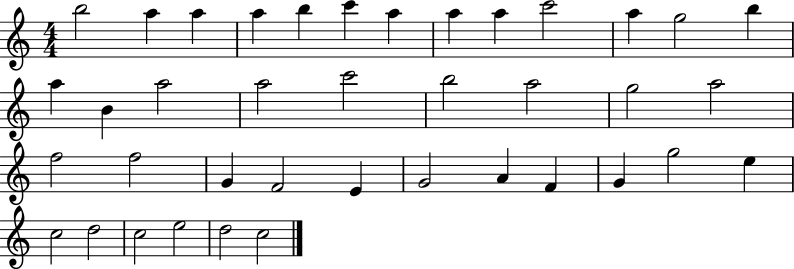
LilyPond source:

{
  \clef treble
  \numericTimeSignature
  \time 4/4
  \key c \major
  b''2 a''4 a''4 | a''4 b''4 c'''4 a''4 | a''4 a''4 c'''2 | a''4 g''2 b''4 | \break a''4 b'4 a''2 | a''2 c'''2 | b''2 a''2 | g''2 a''2 | \break f''2 f''2 | g'4 f'2 e'4 | g'2 a'4 f'4 | g'4 g''2 e''4 | \break c''2 d''2 | c''2 e''2 | d''2 c''2 | \bar "|."
}